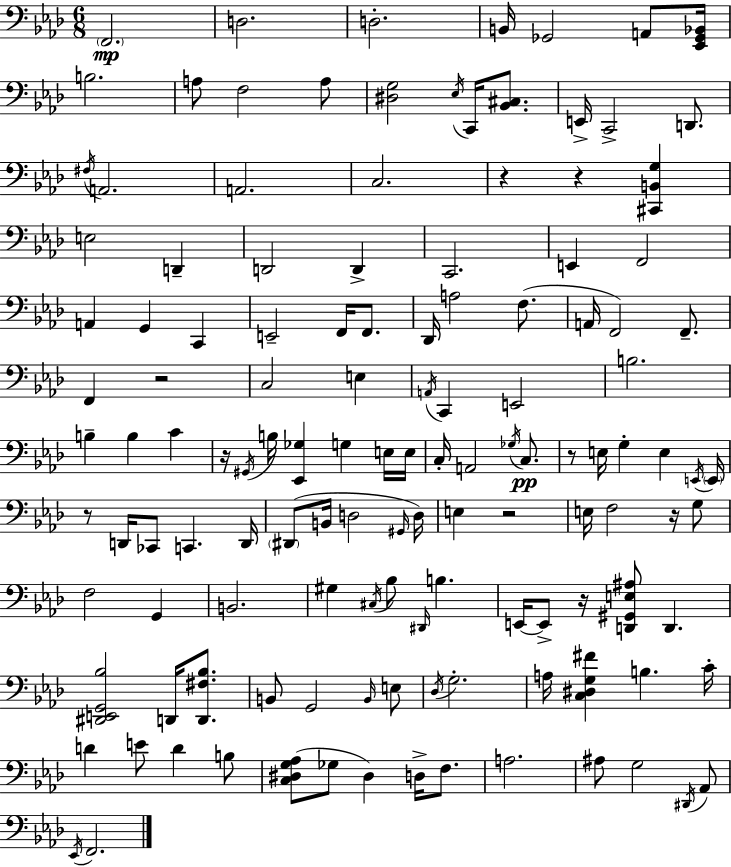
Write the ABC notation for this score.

X:1
T:
M:6/8
L:1/8
K:Fm clef=bass
!mp!F,,6 | =D,6 | .=D,6 | =B,,/2 _G,,4 =A,, [E,,_G,,_B,,]/2 |
=B,6 | =A, F,4 =A, | [^D,G,]4 {/E,/2} C,,/2 [B,,^C,]3/2 | !accent!=E,,/2 !accent!C,,4 =D,,3/2 |
{/^F,/2} =A,,6 | =A,,6 | C,6 | z2 z2 [^C,,=B,,G,]2 |
=E,4 !tenuto!=D,,2 | =D,,4 !accent!=D,,2 | C,,6 | =E,,2 F,,4 |
=A,,2 G,,2 C,,2 | !tenuto!=E,,4 F,,/2 F,,3/2 | D,,/2 =A,4 (F,3/2 | =A,,/2 F,,4) !tenuto!F,,3/2 |
F,,2 z4 | C,4 =E,2 | {/=A,,/2} C,,2 =E,,4 | =B,6 |
!tenuto!=B,2 =B,2 C2 | z/2 {/^G,,/2} =B,/2 [E,,_G,]2 =G,2 =E,/2 =E,/2 | .C,/2 =A,,4 {/_G,/2} !pp!C,3/2 | z =E,/2 .G,2 =E,2 {/=E,,/2} =E,,/2 |
z =D,,/2 _C,, =C,,3 =D,,/2 | (^D,, =B,,/2 =D,4 {^G,,/2} =D,/2) | =E,2 z4 | =E,/2 F,4 z/2 G, |
F,4 G,,2 | =B,,6 | ^G,2 {/^C,/2} B, {^D,,/2} =B,3 | =E,,/2- !accent!=E,, z/2 [=D,,^G,,=E,^A,] =D,,3 |
[^D,,=E,,G,,B,]4 =D,,/2 [=D,,^F,B,]3/2 | =B,, G,,4 {=B,,/2} =E, | {/D,/2} .G,6 | =A,/2 [C,^D,G,^F]2 =B,3 .C/2 |
=D2 =E =D2 =B, | ([C,^D,G,A,] _G, ^D,2) !accent!=D,/2 F,3/2 | =A,6 | ^A, G,4 {/^D,,/2} _A,, |
{/E,,/2} F,,6 |]